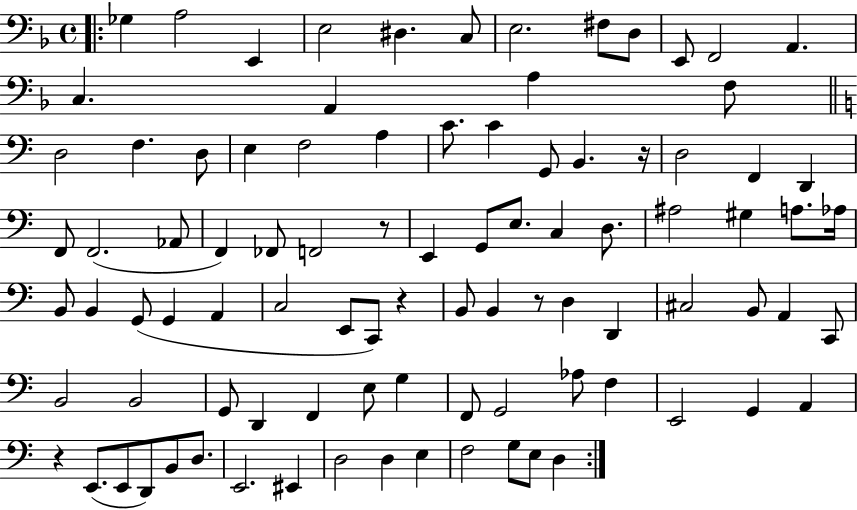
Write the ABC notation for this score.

X:1
T:
M:C
L:1/8
K:F clef=bass
|: _G,2 A,4 E,,2 | E,4 ^D,3 C, | E,6 ^F, D, | E,, F,,4 A,,3 |
C,3 A,,2 A,2 F, ||
K:C clef=bass
D,4 F,3 D, | E,2 F,4 A,2 | C3/2 C2 G,, B,,3 z/2 | D,4 F,,2 D,,2 |
F,, (F,,6 _A,, | F,,2) _F,, =F,,4 z | E,,2 G,, E,3/2 C,2 D,3/2 | ^A,4 ^G,2 =A,3/2 _A,/2 |
B,, B,,2 (G,, G,,2 A,,2 | C,4 E,, C,,) z2 | B,, B,,2 z D,2 D,,2 | ^C,4 B,, A,,2 =C,, |
B,,4 B,,4 | G,, D,,2 F,,2 E, G,2 | F,, G,,4 _A, F,2 | E,,4 G,,2 A,,2 |
z2 (E,,3/2 E,, D,,) B,, D,3/2 | E,,6 ^E,,2 | D,4 D,2 E,2 | F,4 G, E, D,2 :|